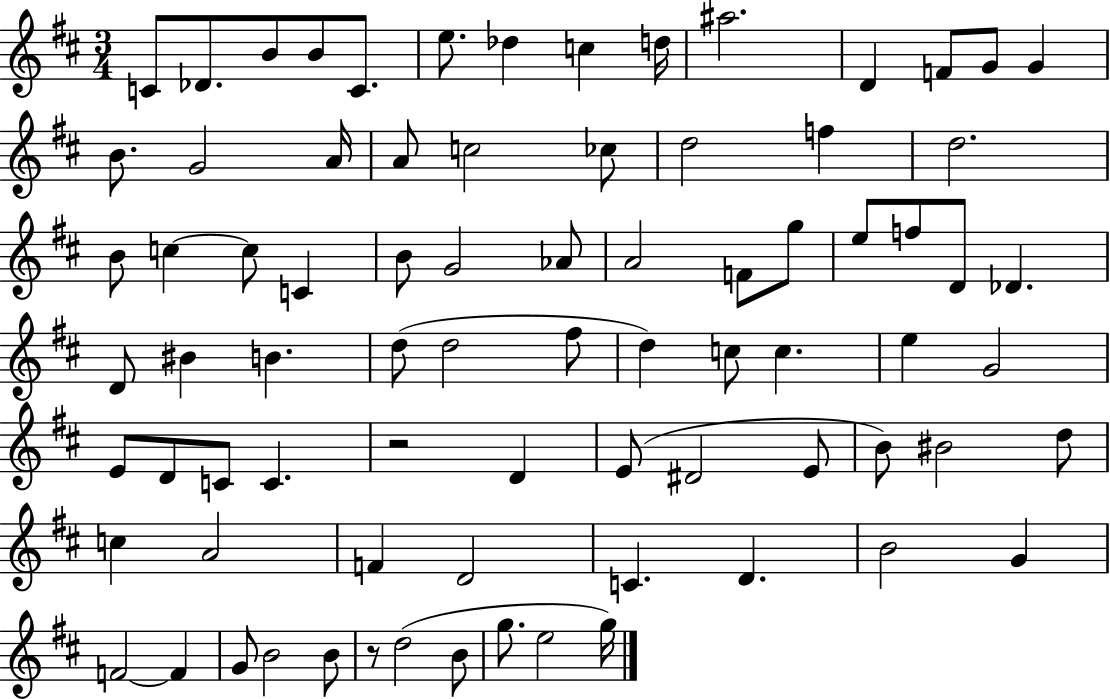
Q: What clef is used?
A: treble